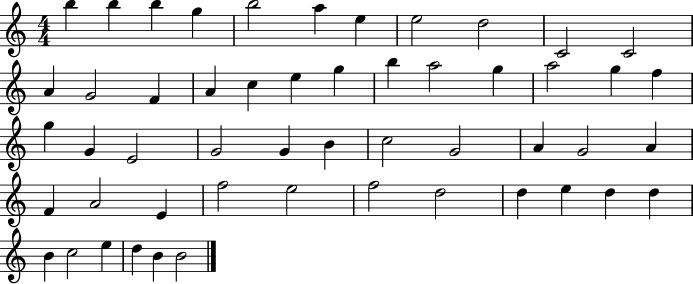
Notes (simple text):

B5/q B5/q B5/q G5/q B5/h A5/q E5/q E5/h D5/h C4/h C4/h A4/q G4/h F4/q A4/q C5/q E5/q G5/q B5/q A5/h G5/q A5/h G5/q F5/q G5/q G4/q E4/h G4/h G4/q B4/q C5/h G4/h A4/q G4/h A4/q F4/q A4/h E4/q F5/h E5/h F5/h D5/h D5/q E5/q D5/q D5/q B4/q C5/h E5/q D5/q B4/q B4/h